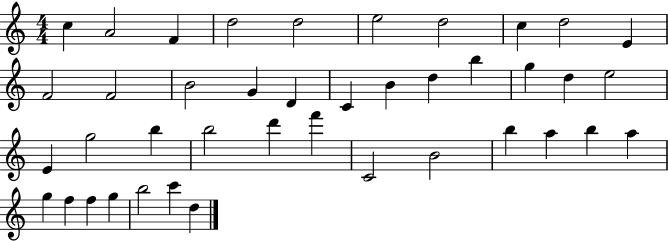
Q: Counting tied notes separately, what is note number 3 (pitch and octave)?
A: F4